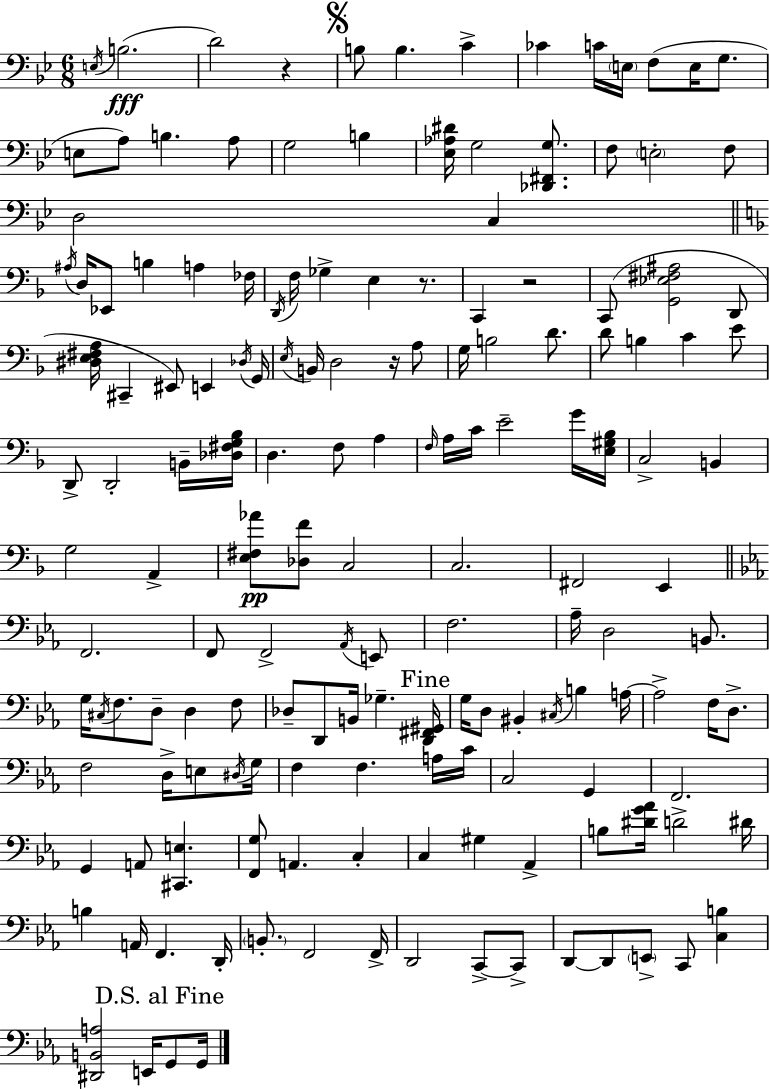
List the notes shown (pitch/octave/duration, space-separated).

{E3/s} B3/h. D4/h R/q B3/e B3/q. C4/q Cb4/q C4/s E3/s F3/e E3/s G3/e. E3/e A3/e B3/q. A3/e G3/h B3/q [Eb3,Ab3,D#4]/s G3/h [Db2,F#2,G3]/e. F3/e E3/h F3/e D3/h C3/q {A#3/s} D3/s Eb2/e B3/q A3/q Fb3/s {D2/s} F3/s Gb3/q E3/q R/e. C2/q R/h C2/e [G2,Eb3,F#3,A#3]/h D2/e [D#3,E3,F#3,A3]/s C#2/q E#2/e E2/q {Db3/s} G2/s {E3/s} B2/s D3/h R/s A3/e G3/s B3/h D4/e. D4/e B3/q C4/q E4/e D2/e D2/h B2/s [Db3,F#3,G3,Bb3]/s D3/q. F3/e A3/q {F3/s} A3/s C4/s E4/h G4/s [E3,G#3,Bb3]/s C3/h B2/q G3/h A2/q [E3,F#3,Ab4]/e [Db3,F4]/e C3/h C3/h. F#2/h E2/q F2/h. F2/e F2/h {Ab2/s} E2/e F3/h. Ab3/s D3/h B2/e. G3/s {C#3/s} F3/e. D3/e D3/q F3/e Db3/e D2/e B2/s Gb3/q. [D2,F#2,G#2]/s G3/s D3/e B#2/q {C#3/s} B3/q A3/s A3/h F3/s D3/e. F3/h D3/s E3/e {D#3/s} G3/s F3/q F3/q. A3/s C4/s C3/h G2/q F2/h. G2/q A2/e [C#2,E3]/q. [F2,G3]/e A2/q. C3/q C3/q G#3/q Ab2/q B3/e [D#4,G4,Ab4]/s D4/h D#4/s B3/q A2/s F2/q. D2/s B2/e. F2/h F2/s D2/h C2/e C2/e D2/e D2/e E2/e C2/e [C3,B3]/q [D#2,B2,A3]/h E2/s G2/e G2/s